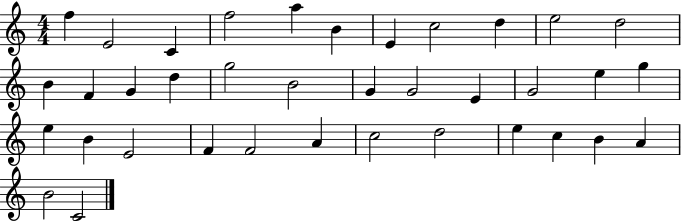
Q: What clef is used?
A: treble